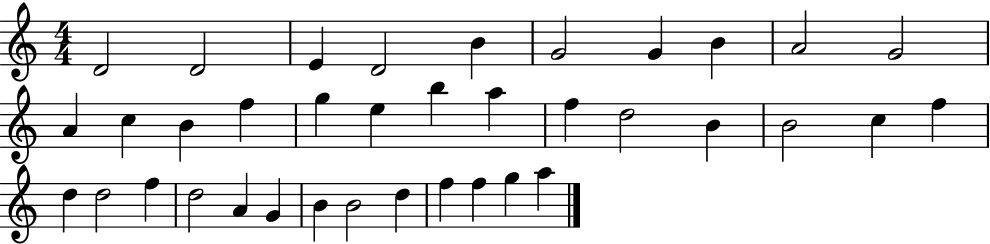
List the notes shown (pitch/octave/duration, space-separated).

D4/h D4/h E4/q D4/h B4/q G4/h G4/q B4/q A4/h G4/h A4/q C5/q B4/q F5/q G5/q E5/q B5/q A5/q F5/q D5/h B4/q B4/h C5/q F5/q D5/q D5/h F5/q D5/h A4/q G4/q B4/q B4/h D5/q F5/q F5/q G5/q A5/q